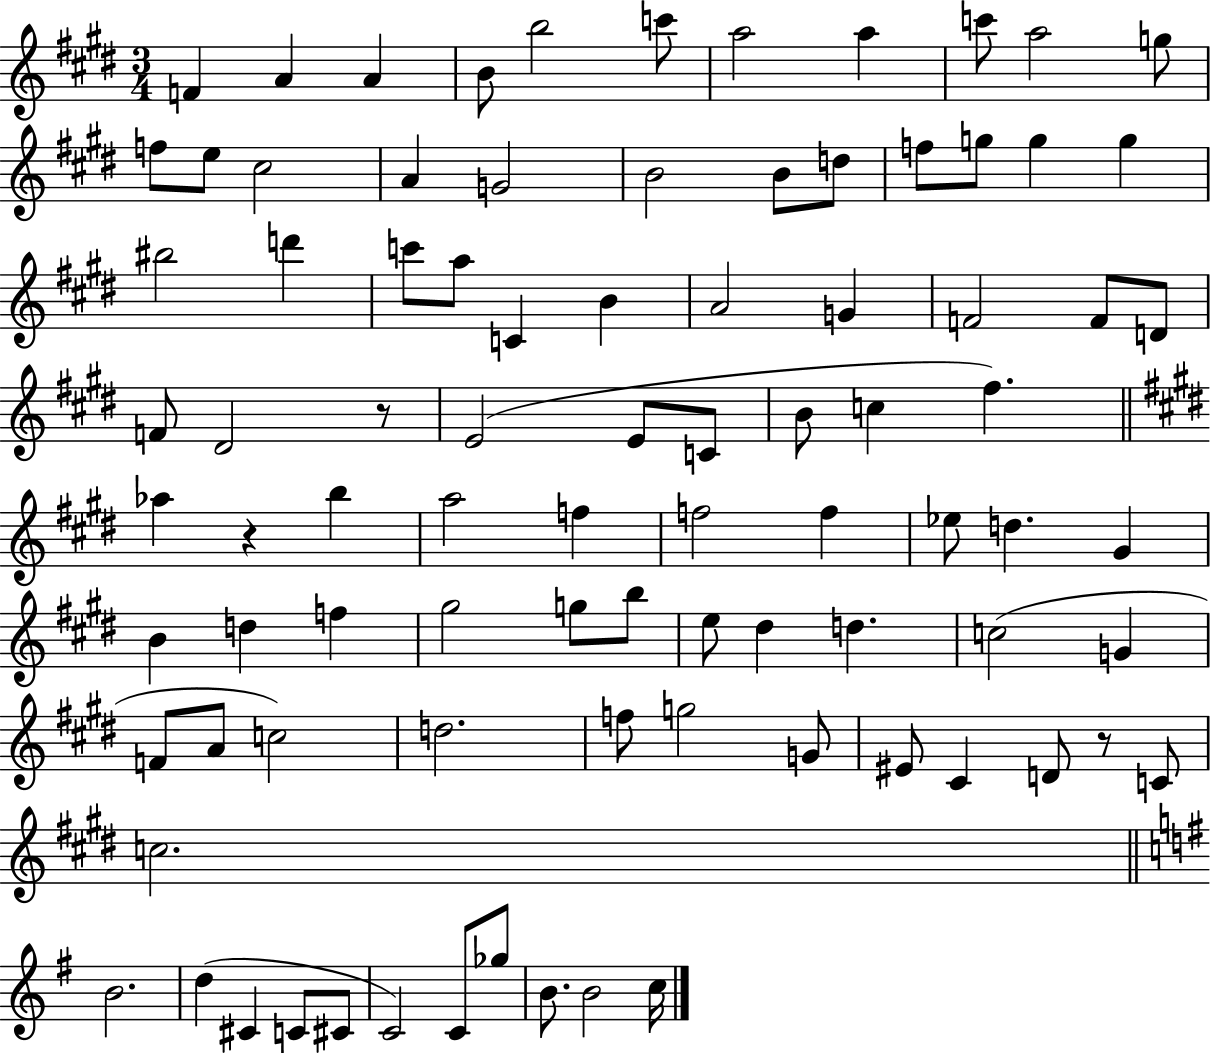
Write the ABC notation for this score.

X:1
T:
M:3/4
L:1/8
K:E
=F2 A2 A2 | B b4 =c' | a4 a2 | =c' a4 =g |
=f e c4 | A2 =G4 | B4 B =d | =f =g =g2 =g2 |
^b4 =d'2 | =c' a =C2 B2 | A4 =G2 | =F4 =F =D |
=F D4 z | (E4 E =C | B =c2 f3) ||
K:E
_a2 z2 b2 | a4 =f2 | =f4 =f2 | _e =d3 G2 |
B2 =d2 =f2 | g4 =g b | e d2 =d3 | (=c4 =G2 |
=F A =c4) | =d6 | =f =g4 =G | ^E C2 =D z =C |
=c6 ||
K:G
B6 | (d2 ^C2 =C ^C | C4) C _g | B3/2 B4 c/2 |]